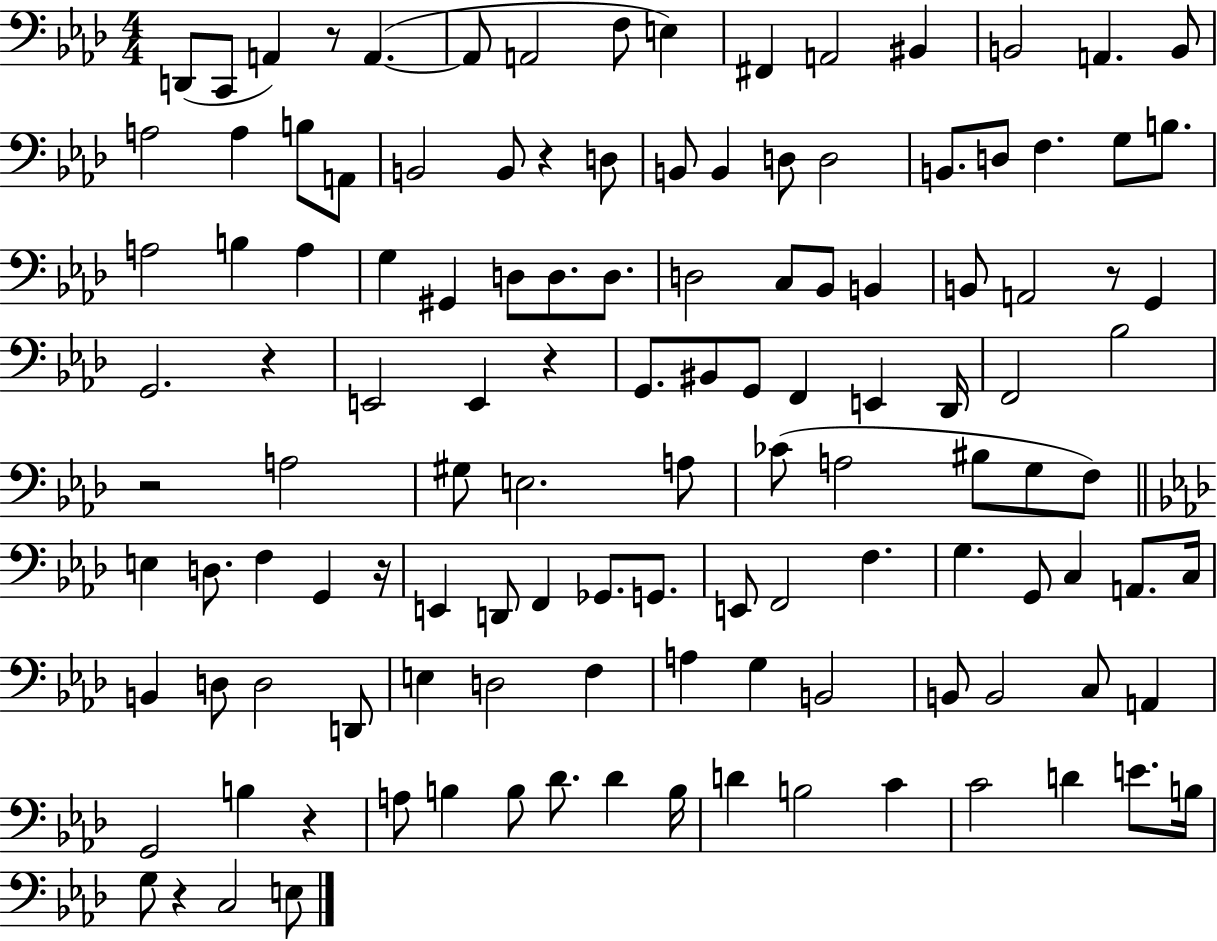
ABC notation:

X:1
T:
M:4/4
L:1/8
K:Ab clef=bass
(=D,, C,, =A,,2) z (=A,,3- | =A,, =A,,4 F, =E,2) | ^F,,2 =A,,4 ^B,,2 | =B,,4 =A,,3 =B,, |
=A,4 =A,2 =B, =A,, | =B,,4 =B,, z2 =D, | =B,, =B,,2 =D, =D,4 | =B,,3/2 =D, F,3 G, =B,3/2 |
=A,4 =B,2 =A,2 | G,2 ^G,,2 =D, =D,3/2 =D,3/2 | =D,4 C, B,, =B,,2 | =B,, =A,,4 z G,,2 |
G,,6 z2 | =E,,4 =E,,2 z2 | G,,3/2 ^B,, G,, F,,2 =E,,2 D,,/2 | F,,4 B,4 |
z4 =A,4 | ^G, =E,6 =A, | (_C =A,4 ^B, G, F,) ||
K:Ab clef=bass
=E,2 =D,3/2 F,2 G,,2 z/2 | =E,,2 =D,, F,,2 _G,,3/2 =G,,3/2 | =E,, F,,4 F,3 | G,3 G,, C,2 =A,,3/2 C,/2 |
=B,,2 =D, =D,4 =D,, | =E,2 =D,4 F,2 | =A,2 G,2 =B,,4 | =B,, =B,,4 C, =A,,2 |
G,,4 =B,2 z2 | =A, =B,2 =B, D3/2 D2 =B,/2 | =D2 =B,4 C2 | C4 =D2 =E3/2 =B,/2 |
G, z2 C,4 =E, |]